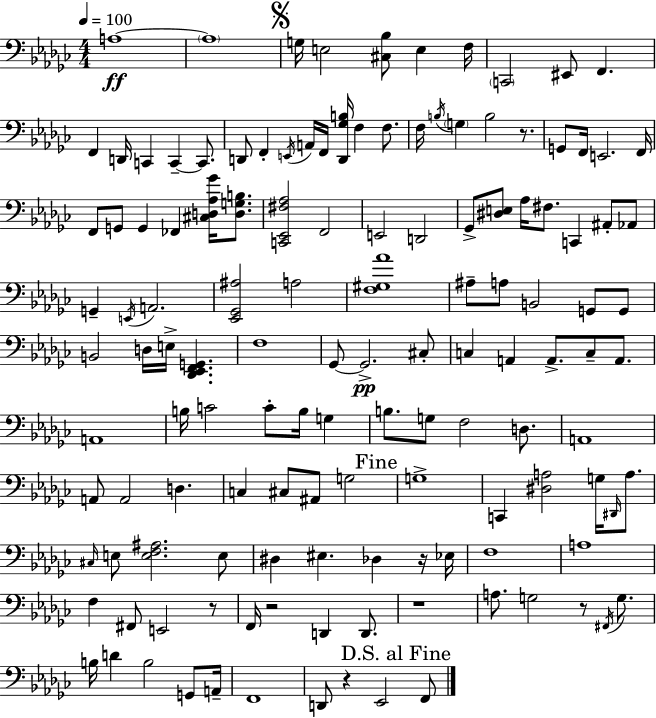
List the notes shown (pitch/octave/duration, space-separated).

A3/w A3/w G3/s E3/h [C#3,Bb3]/e E3/q F3/s C2/h E#2/e F2/q. F2/q D2/s C2/q C2/q C2/e. D2/e F2/q {E2/s} A2/s F2/s [D2,Gb3,B3]/s F3/q F3/e. F3/s {B3/s} G3/q B3/h R/e. G2/e F2/s E2/h. F2/s F2/e G2/e G2/q Fb2/q [C#3,D3,Ab3,Gb4]/s [D3,G3,B3]/e. [C2,Eb2,F#3,Ab3]/h F2/h E2/h D2/h Gb2/e [D#3,E3]/e Ab3/s F#3/e. C2/q A#2/e Ab2/e G2/q {E2/s} A2/h. [Eb2,Gb2,A#3]/h A3/h [F3,G#3,Ab4]/w A#3/e A3/e B2/h G2/e G2/e B2/h D3/s E3/s [Db2,Eb2,F2,G2]/q. F3/w Gb2/e Gb2/h. C#3/e C3/q A2/q A2/e. C3/e A2/e. A2/w B3/s C4/h C4/e B3/s G3/q B3/e. G3/e F3/h D3/e. A2/w A2/e A2/h D3/q. C3/q C#3/e A#2/e G3/h G3/w C2/q [D#3,A3]/h G3/s {D#2/s} A3/e. {C#3/s} E3/e [E3,F3,A#3]/h. E3/e D#3/q E#3/q. Db3/q R/s Eb3/s F3/w A3/w F3/q F#2/e E2/h R/e F2/s R/h D2/q D2/e. R/w A3/e. G3/h R/e {F#2/s} G3/e. B3/s D4/q B3/h G2/e A2/s F2/w D2/e R/q Eb2/h F2/e